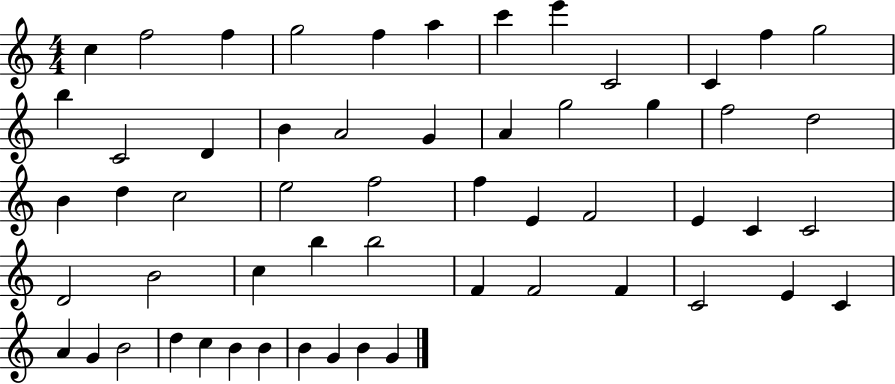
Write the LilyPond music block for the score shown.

{
  \clef treble
  \numericTimeSignature
  \time 4/4
  \key c \major
  c''4 f''2 f''4 | g''2 f''4 a''4 | c'''4 e'''4 c'2 | c'4 f''4 g''2 | \break b''4 c'2 d'4 | b'4 a'2 g'4 | a'4 g''2 g''4 | f''2 d''2 | \break b'4 d''4 c''2 | e''2 f''2 | f''4 e'4 f'2 | e'4 c'4 c'2 | \break d'2 b'2 | c''4 b''4 b''2 | f'4 f'2 f'4 | c'2 e'4 c'4 | \break a'4 g'4 b'2 | d''4 c''4 b'4 b'4 | b'4 g'4 b'4 g'4 | \bar "|."
}